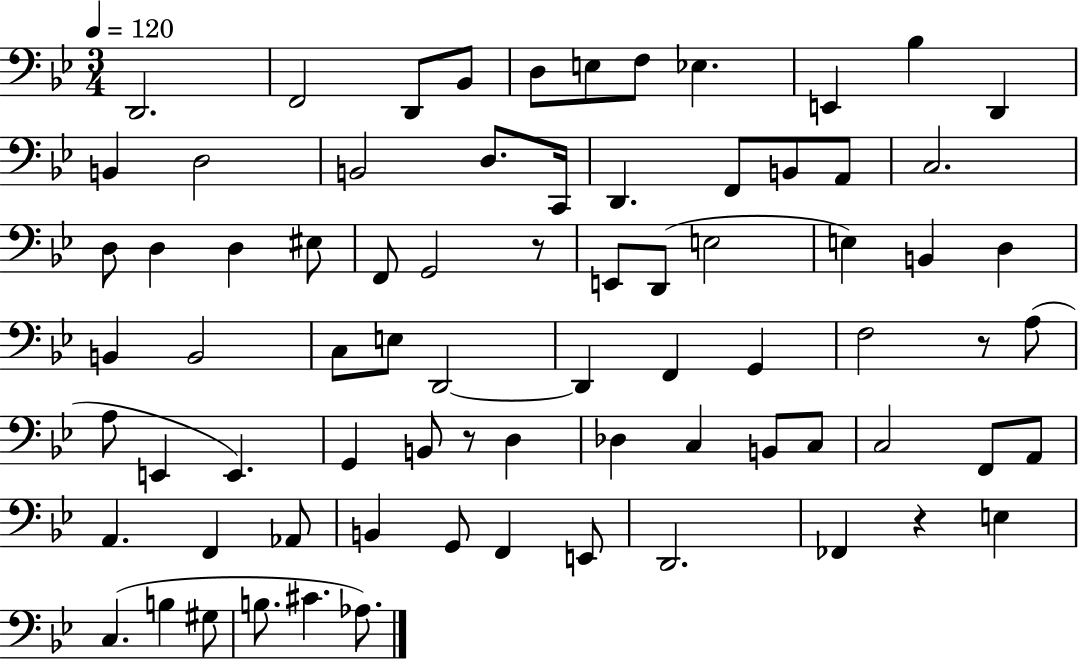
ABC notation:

X:1
T:
M:3/4
L:1/8
Q:1/4=120
K:Bb clef=bass
D,,6 | F,,4 D,, B,, | D, =E, F, _E,3 | =E,,2 B,2 D,,2 |
=B,,2 D,4 | =B,,4 D,3/2 C,,/2 | D,,3 F,, =B,, A,, | C,6 |
D, D,2 D,2 ^E, | F,, G,,4 z | =E,, (D,, =E,4 | =E,2) =B,,2 D,2 |
=B,,2 =B,,4 | C, =E, D,,4- | D,,2 F,,2 G,,2 | F,4 z (A, |
A, =E,,2 =E,,3) | G,,2 =B,, z D,2 | _D,2 C,2 =B,, C, | C,4 F,, A,, |
A,,3 F,,2 _A,, | =B,,2 G,, F,,2 =E,, | D,,6 | _F,,2 z2 =E,2 |
(C,3 =B,2 ^G, | =B,3/2 ^C3 _A,3/2) |]